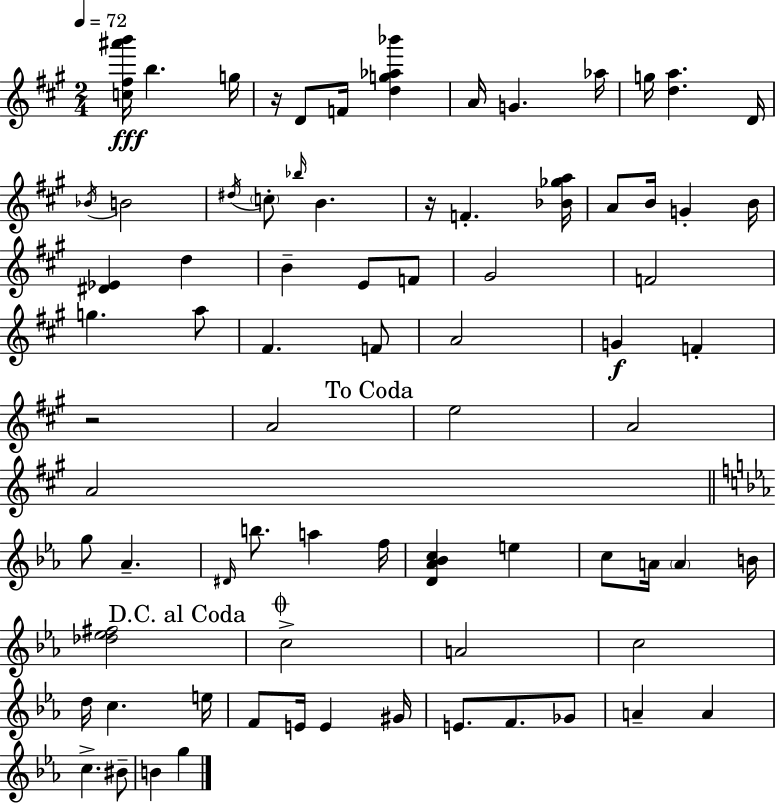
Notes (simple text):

[C5,F#5,A#6,B6]/s B5/q. G5/s R/s D4/e F4/s [D5,G5,Ab5,Bb6]/q A4/s G4/q. Ab5/s G5/s [D5,A5]/q. D4/s {Bb4/s} B4/h {D#5/s} C5/e {Bb5/s} B4/q. R/s F4/q. [Bb4,Gb5,A5]/s A4/e B4/s G4/q B4/s [D#4,Eb4]/q D5/q B4/q E4/e F4/e G#4/h F4/h G5/q. A5/e F#4/q. F4/e A4/h G4/q F4/q R/h A4/h E5/h A4/h A4/h G5/e Ab4/q. {D#4/s} B5/e. A5/q F5/s [D4,Ab4,Bb4,C5]/q E5/q C5/e A4/s A4/q B4/s [Db5,Eb5,F#5]/h C5/h A4/h C5/h D5/s C5/q. E5/s F4/e E4/s E4/q G#4/s E4/e. F4/e. Gb4/e A4/q A4/q C5/q. B#4/e B4/q G5/q